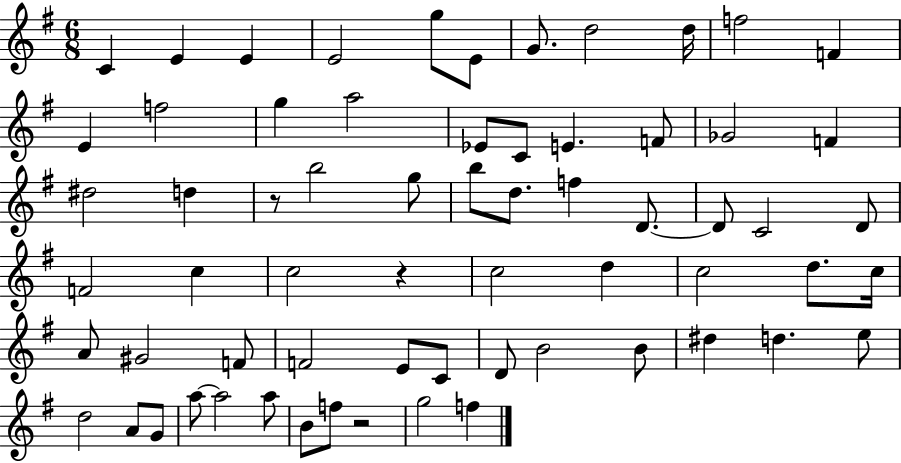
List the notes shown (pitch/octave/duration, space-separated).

C4/q E4/q E4/q E4/h G5/e E4/e G4/e. D5/h D5/s F5/h F4/q E4/q F5/h G5/q A5/h Eb4/e C4/e E4/q. F4/e Gb4/h F4/q D#5/h D5/q R/e B5/h G5/e B5/e D5/e. F5/q D4/e. D4/e C4/h D4/e F4/h C5/q C5/h R/q C5/h D5/q C5/h D5/e. C5/s A4/e G#4/h F4/e F4/h E4/e C4/e D4/e B4/h B4/e D#5/q D5/q. E5/e D5/h A4/e G4/e A5/e A5/h A5/e B4/e F5/e R/h G5/h F5/q